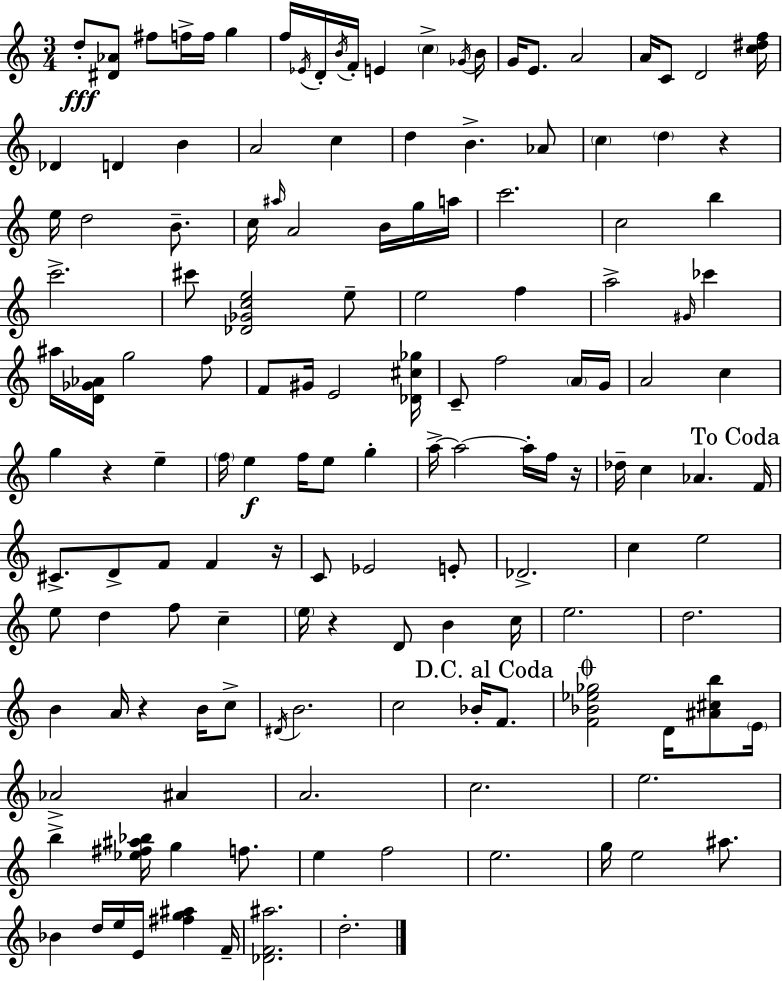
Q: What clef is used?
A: treble